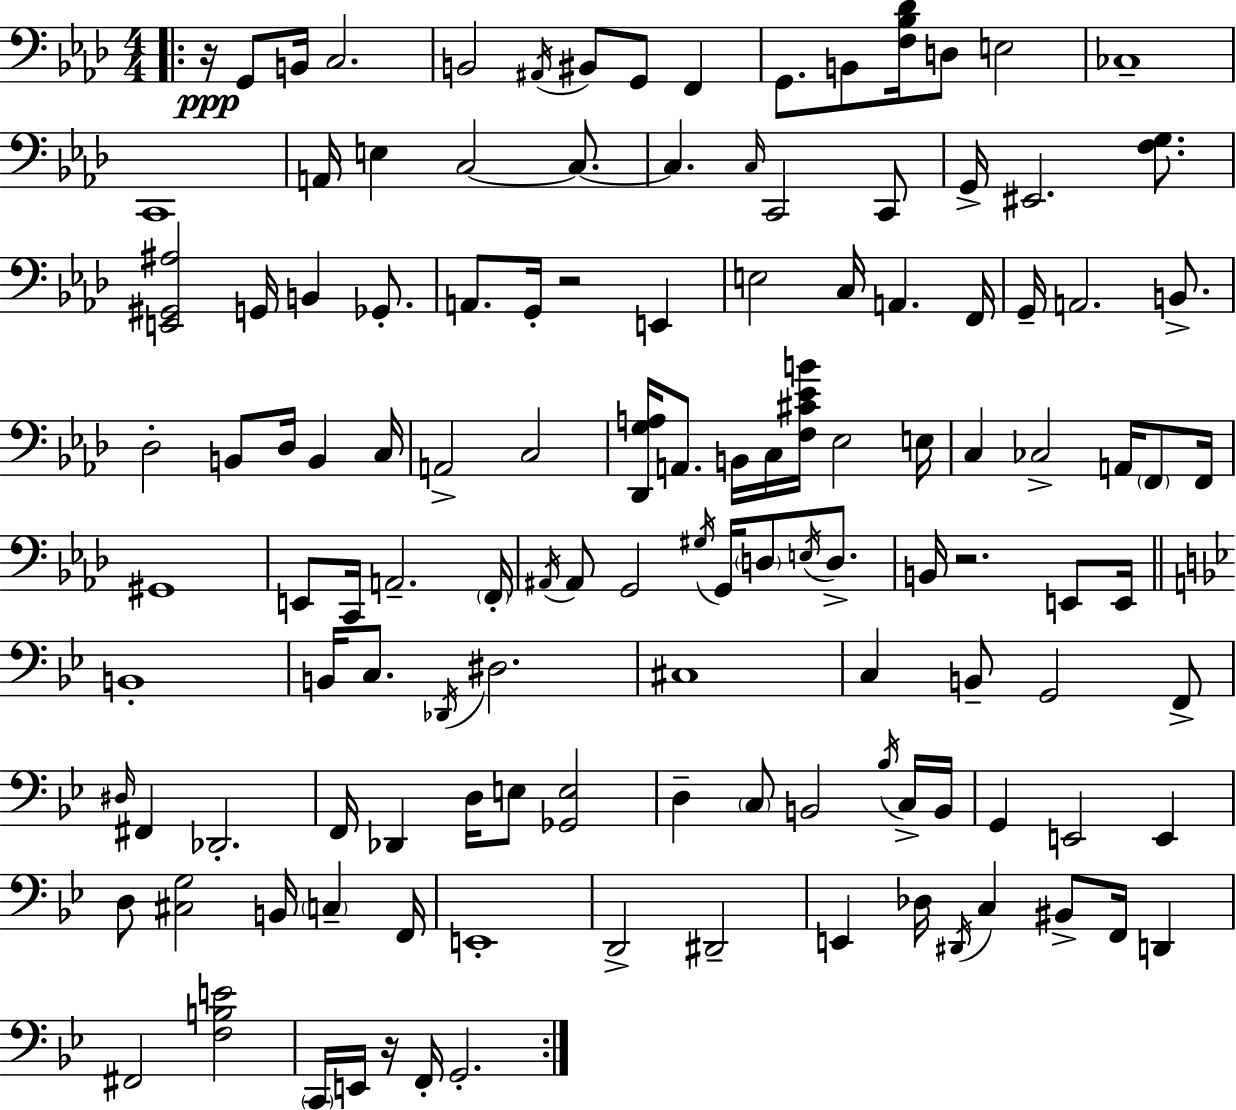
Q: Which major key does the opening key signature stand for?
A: Ab major